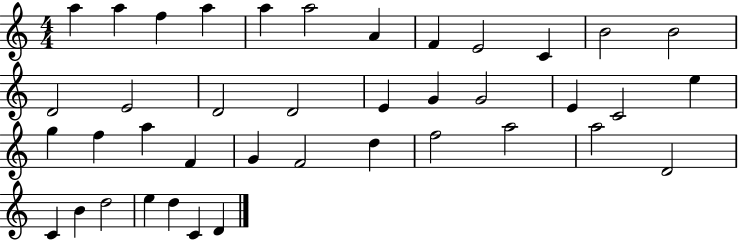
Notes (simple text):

A5/q A5/q F5/q A5/q A5/q A5/h A4/q F4/q E4/h C4/q B4/h B4/h D4/h E4/h D4/h D4/h E4/q G4/q G4/h E4/q C4/h E5/q G5/q F5/q A5/q F4/q G4/q F4/h D5/q F5/h A5/h A5/h D4/h C4/q B4/q D5/h E5/q D5/q C4/q D4/q